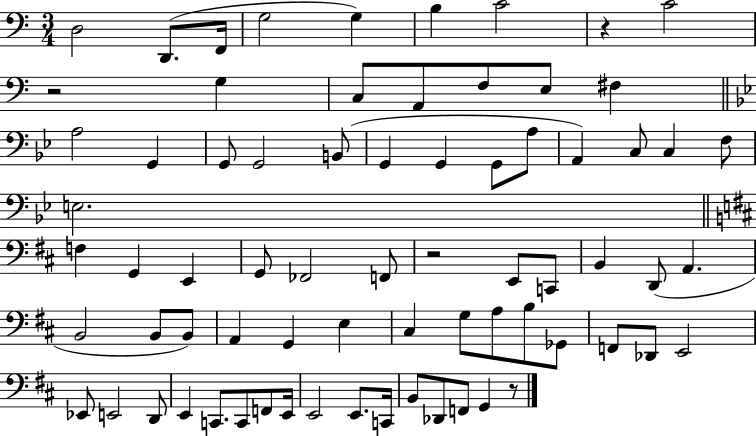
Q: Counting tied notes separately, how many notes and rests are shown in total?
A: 72